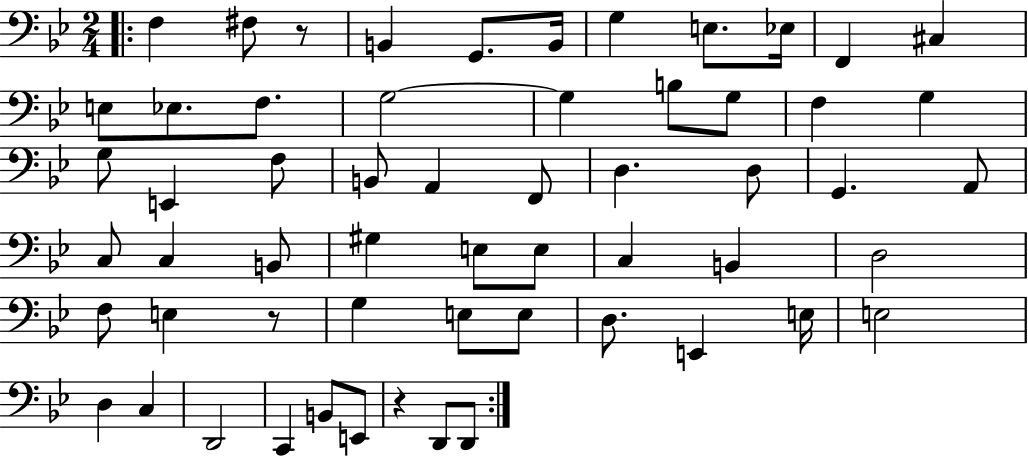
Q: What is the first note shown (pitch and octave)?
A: F3